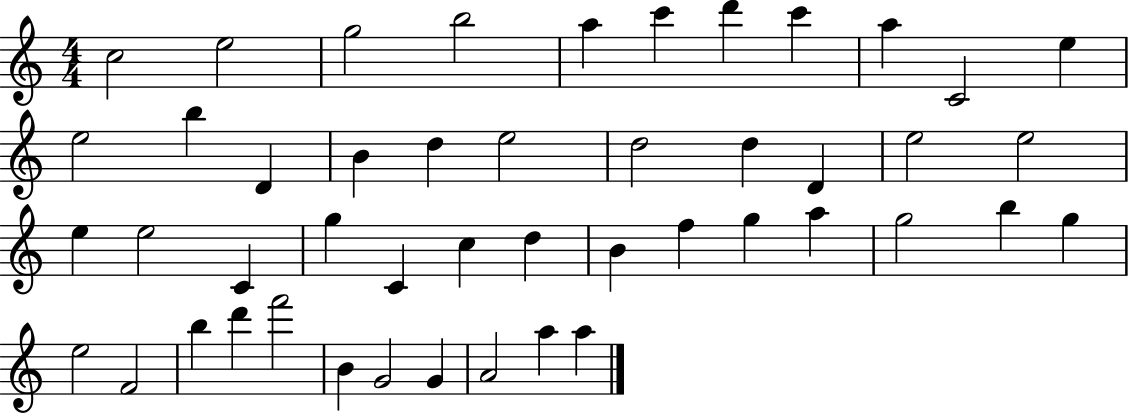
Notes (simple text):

C5/h E5/h G5/h B5/h A5/q C6/q D6/q C6/q A5/q C4/h E5/q E5/h B5/q D4/q B4/q D5/q E5/h D5/h D5/q D4/q E5/h E5/h E5/q E5/h C4/q G5/q C4/q C5/q D5/q B4/q F5/q G5/q A5/q G5/h B5/q G5/q E5/h F4/h B5/q D6/q F6/h B4/q G4/h G4/q A4/h A5/q A5/q